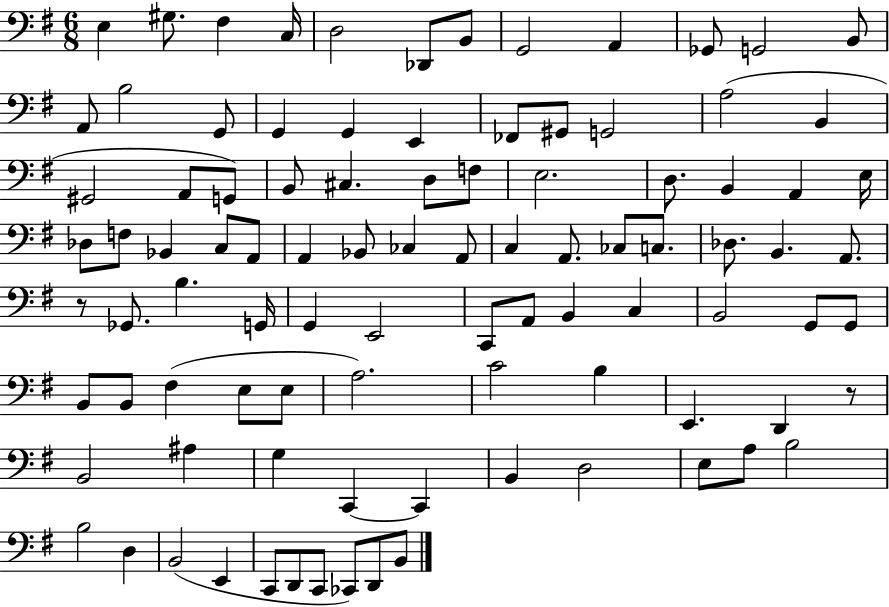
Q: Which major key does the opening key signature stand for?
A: G major